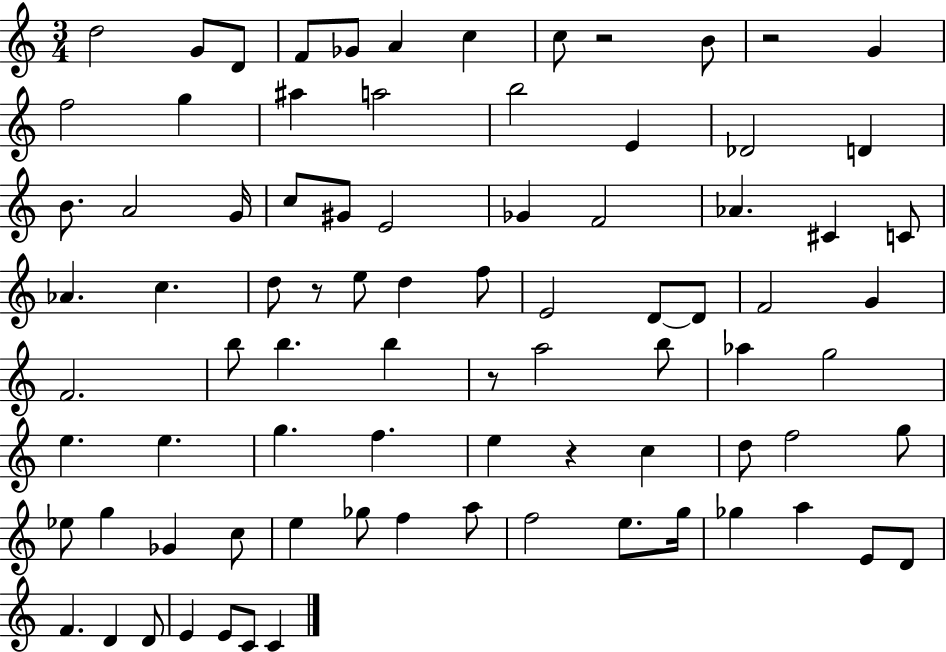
X:1
T:
M:3/4
L:1/8
K:C
d4 G D | F _G A2 c2 | c z4 B | z4 G2 |
f4 g2 | ^a2 =a4 | b4 E2 | _D4 =D2 |
B3/2 A4 G/2 | c ^G E4 | _G2 F4 | _A3 ^C2 =C |
_A3 c3 | d z e d2 f | E4 D- D | F4 G2 |
F6 | b b3 b2 | z a4 b | _a2 g4 |
e3 e3 | g3 f3 | e2 z2 c2 | d f4 g |
_e g2 _G2 c | e2 _g f2 a | f4 e3/2 g/2 | _g2 a2 E D |
F3 D2 D | E2 E C C2 |]